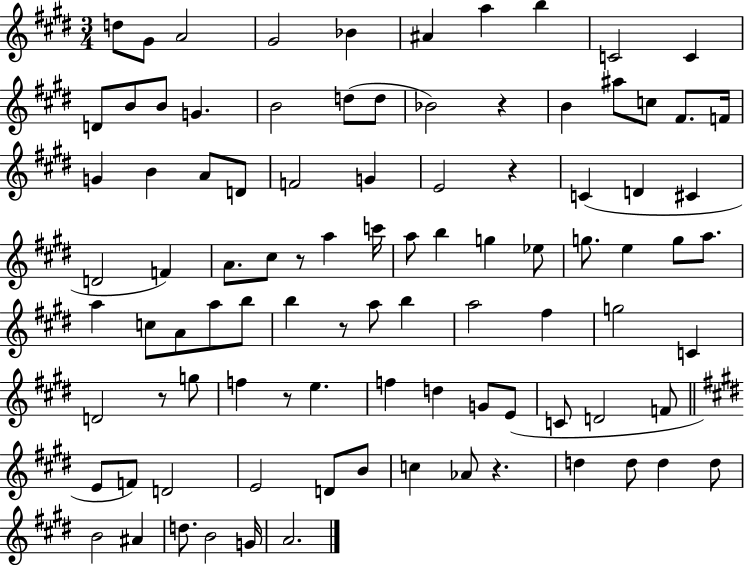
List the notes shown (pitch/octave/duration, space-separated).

D5/e G#4/e A4/h G#4/h Bb4/q A#4/q A5/q B5/q C4/h C4/q D4/e B4/e B4/e G4/q. B4/h D5/e D5/e Bb4/h R/q B4/q A#5/e C5/e F#4/e. F4/s G4/q B4/q A4/e D4/e F4/h G4/q E4/h R/q C4/q D4/q C#4/q D4/h F4/q A4/e. C#5/e R/e A5/q C6/s A5/e B5/q G5/q Eb5/e G5/e. E5/q G5/e A5/e. A5/q C5/e A4/e A5/e B5/e B5/q R/e A5/e B5/q A5/h F#5/q G5/h C4/q D4/h R/e G5/e F5/q R/e E5/q. F5/q D5/q G4/e E4/e C4/e D4/h F4/e E4/e F4/e D4/h E4/h D4/e B4/e C5/q Ab4/e R/q. D5/q D5/e D5/q D5/e B4/h A#4/q D5/e. B4/h G4/s A4/h.